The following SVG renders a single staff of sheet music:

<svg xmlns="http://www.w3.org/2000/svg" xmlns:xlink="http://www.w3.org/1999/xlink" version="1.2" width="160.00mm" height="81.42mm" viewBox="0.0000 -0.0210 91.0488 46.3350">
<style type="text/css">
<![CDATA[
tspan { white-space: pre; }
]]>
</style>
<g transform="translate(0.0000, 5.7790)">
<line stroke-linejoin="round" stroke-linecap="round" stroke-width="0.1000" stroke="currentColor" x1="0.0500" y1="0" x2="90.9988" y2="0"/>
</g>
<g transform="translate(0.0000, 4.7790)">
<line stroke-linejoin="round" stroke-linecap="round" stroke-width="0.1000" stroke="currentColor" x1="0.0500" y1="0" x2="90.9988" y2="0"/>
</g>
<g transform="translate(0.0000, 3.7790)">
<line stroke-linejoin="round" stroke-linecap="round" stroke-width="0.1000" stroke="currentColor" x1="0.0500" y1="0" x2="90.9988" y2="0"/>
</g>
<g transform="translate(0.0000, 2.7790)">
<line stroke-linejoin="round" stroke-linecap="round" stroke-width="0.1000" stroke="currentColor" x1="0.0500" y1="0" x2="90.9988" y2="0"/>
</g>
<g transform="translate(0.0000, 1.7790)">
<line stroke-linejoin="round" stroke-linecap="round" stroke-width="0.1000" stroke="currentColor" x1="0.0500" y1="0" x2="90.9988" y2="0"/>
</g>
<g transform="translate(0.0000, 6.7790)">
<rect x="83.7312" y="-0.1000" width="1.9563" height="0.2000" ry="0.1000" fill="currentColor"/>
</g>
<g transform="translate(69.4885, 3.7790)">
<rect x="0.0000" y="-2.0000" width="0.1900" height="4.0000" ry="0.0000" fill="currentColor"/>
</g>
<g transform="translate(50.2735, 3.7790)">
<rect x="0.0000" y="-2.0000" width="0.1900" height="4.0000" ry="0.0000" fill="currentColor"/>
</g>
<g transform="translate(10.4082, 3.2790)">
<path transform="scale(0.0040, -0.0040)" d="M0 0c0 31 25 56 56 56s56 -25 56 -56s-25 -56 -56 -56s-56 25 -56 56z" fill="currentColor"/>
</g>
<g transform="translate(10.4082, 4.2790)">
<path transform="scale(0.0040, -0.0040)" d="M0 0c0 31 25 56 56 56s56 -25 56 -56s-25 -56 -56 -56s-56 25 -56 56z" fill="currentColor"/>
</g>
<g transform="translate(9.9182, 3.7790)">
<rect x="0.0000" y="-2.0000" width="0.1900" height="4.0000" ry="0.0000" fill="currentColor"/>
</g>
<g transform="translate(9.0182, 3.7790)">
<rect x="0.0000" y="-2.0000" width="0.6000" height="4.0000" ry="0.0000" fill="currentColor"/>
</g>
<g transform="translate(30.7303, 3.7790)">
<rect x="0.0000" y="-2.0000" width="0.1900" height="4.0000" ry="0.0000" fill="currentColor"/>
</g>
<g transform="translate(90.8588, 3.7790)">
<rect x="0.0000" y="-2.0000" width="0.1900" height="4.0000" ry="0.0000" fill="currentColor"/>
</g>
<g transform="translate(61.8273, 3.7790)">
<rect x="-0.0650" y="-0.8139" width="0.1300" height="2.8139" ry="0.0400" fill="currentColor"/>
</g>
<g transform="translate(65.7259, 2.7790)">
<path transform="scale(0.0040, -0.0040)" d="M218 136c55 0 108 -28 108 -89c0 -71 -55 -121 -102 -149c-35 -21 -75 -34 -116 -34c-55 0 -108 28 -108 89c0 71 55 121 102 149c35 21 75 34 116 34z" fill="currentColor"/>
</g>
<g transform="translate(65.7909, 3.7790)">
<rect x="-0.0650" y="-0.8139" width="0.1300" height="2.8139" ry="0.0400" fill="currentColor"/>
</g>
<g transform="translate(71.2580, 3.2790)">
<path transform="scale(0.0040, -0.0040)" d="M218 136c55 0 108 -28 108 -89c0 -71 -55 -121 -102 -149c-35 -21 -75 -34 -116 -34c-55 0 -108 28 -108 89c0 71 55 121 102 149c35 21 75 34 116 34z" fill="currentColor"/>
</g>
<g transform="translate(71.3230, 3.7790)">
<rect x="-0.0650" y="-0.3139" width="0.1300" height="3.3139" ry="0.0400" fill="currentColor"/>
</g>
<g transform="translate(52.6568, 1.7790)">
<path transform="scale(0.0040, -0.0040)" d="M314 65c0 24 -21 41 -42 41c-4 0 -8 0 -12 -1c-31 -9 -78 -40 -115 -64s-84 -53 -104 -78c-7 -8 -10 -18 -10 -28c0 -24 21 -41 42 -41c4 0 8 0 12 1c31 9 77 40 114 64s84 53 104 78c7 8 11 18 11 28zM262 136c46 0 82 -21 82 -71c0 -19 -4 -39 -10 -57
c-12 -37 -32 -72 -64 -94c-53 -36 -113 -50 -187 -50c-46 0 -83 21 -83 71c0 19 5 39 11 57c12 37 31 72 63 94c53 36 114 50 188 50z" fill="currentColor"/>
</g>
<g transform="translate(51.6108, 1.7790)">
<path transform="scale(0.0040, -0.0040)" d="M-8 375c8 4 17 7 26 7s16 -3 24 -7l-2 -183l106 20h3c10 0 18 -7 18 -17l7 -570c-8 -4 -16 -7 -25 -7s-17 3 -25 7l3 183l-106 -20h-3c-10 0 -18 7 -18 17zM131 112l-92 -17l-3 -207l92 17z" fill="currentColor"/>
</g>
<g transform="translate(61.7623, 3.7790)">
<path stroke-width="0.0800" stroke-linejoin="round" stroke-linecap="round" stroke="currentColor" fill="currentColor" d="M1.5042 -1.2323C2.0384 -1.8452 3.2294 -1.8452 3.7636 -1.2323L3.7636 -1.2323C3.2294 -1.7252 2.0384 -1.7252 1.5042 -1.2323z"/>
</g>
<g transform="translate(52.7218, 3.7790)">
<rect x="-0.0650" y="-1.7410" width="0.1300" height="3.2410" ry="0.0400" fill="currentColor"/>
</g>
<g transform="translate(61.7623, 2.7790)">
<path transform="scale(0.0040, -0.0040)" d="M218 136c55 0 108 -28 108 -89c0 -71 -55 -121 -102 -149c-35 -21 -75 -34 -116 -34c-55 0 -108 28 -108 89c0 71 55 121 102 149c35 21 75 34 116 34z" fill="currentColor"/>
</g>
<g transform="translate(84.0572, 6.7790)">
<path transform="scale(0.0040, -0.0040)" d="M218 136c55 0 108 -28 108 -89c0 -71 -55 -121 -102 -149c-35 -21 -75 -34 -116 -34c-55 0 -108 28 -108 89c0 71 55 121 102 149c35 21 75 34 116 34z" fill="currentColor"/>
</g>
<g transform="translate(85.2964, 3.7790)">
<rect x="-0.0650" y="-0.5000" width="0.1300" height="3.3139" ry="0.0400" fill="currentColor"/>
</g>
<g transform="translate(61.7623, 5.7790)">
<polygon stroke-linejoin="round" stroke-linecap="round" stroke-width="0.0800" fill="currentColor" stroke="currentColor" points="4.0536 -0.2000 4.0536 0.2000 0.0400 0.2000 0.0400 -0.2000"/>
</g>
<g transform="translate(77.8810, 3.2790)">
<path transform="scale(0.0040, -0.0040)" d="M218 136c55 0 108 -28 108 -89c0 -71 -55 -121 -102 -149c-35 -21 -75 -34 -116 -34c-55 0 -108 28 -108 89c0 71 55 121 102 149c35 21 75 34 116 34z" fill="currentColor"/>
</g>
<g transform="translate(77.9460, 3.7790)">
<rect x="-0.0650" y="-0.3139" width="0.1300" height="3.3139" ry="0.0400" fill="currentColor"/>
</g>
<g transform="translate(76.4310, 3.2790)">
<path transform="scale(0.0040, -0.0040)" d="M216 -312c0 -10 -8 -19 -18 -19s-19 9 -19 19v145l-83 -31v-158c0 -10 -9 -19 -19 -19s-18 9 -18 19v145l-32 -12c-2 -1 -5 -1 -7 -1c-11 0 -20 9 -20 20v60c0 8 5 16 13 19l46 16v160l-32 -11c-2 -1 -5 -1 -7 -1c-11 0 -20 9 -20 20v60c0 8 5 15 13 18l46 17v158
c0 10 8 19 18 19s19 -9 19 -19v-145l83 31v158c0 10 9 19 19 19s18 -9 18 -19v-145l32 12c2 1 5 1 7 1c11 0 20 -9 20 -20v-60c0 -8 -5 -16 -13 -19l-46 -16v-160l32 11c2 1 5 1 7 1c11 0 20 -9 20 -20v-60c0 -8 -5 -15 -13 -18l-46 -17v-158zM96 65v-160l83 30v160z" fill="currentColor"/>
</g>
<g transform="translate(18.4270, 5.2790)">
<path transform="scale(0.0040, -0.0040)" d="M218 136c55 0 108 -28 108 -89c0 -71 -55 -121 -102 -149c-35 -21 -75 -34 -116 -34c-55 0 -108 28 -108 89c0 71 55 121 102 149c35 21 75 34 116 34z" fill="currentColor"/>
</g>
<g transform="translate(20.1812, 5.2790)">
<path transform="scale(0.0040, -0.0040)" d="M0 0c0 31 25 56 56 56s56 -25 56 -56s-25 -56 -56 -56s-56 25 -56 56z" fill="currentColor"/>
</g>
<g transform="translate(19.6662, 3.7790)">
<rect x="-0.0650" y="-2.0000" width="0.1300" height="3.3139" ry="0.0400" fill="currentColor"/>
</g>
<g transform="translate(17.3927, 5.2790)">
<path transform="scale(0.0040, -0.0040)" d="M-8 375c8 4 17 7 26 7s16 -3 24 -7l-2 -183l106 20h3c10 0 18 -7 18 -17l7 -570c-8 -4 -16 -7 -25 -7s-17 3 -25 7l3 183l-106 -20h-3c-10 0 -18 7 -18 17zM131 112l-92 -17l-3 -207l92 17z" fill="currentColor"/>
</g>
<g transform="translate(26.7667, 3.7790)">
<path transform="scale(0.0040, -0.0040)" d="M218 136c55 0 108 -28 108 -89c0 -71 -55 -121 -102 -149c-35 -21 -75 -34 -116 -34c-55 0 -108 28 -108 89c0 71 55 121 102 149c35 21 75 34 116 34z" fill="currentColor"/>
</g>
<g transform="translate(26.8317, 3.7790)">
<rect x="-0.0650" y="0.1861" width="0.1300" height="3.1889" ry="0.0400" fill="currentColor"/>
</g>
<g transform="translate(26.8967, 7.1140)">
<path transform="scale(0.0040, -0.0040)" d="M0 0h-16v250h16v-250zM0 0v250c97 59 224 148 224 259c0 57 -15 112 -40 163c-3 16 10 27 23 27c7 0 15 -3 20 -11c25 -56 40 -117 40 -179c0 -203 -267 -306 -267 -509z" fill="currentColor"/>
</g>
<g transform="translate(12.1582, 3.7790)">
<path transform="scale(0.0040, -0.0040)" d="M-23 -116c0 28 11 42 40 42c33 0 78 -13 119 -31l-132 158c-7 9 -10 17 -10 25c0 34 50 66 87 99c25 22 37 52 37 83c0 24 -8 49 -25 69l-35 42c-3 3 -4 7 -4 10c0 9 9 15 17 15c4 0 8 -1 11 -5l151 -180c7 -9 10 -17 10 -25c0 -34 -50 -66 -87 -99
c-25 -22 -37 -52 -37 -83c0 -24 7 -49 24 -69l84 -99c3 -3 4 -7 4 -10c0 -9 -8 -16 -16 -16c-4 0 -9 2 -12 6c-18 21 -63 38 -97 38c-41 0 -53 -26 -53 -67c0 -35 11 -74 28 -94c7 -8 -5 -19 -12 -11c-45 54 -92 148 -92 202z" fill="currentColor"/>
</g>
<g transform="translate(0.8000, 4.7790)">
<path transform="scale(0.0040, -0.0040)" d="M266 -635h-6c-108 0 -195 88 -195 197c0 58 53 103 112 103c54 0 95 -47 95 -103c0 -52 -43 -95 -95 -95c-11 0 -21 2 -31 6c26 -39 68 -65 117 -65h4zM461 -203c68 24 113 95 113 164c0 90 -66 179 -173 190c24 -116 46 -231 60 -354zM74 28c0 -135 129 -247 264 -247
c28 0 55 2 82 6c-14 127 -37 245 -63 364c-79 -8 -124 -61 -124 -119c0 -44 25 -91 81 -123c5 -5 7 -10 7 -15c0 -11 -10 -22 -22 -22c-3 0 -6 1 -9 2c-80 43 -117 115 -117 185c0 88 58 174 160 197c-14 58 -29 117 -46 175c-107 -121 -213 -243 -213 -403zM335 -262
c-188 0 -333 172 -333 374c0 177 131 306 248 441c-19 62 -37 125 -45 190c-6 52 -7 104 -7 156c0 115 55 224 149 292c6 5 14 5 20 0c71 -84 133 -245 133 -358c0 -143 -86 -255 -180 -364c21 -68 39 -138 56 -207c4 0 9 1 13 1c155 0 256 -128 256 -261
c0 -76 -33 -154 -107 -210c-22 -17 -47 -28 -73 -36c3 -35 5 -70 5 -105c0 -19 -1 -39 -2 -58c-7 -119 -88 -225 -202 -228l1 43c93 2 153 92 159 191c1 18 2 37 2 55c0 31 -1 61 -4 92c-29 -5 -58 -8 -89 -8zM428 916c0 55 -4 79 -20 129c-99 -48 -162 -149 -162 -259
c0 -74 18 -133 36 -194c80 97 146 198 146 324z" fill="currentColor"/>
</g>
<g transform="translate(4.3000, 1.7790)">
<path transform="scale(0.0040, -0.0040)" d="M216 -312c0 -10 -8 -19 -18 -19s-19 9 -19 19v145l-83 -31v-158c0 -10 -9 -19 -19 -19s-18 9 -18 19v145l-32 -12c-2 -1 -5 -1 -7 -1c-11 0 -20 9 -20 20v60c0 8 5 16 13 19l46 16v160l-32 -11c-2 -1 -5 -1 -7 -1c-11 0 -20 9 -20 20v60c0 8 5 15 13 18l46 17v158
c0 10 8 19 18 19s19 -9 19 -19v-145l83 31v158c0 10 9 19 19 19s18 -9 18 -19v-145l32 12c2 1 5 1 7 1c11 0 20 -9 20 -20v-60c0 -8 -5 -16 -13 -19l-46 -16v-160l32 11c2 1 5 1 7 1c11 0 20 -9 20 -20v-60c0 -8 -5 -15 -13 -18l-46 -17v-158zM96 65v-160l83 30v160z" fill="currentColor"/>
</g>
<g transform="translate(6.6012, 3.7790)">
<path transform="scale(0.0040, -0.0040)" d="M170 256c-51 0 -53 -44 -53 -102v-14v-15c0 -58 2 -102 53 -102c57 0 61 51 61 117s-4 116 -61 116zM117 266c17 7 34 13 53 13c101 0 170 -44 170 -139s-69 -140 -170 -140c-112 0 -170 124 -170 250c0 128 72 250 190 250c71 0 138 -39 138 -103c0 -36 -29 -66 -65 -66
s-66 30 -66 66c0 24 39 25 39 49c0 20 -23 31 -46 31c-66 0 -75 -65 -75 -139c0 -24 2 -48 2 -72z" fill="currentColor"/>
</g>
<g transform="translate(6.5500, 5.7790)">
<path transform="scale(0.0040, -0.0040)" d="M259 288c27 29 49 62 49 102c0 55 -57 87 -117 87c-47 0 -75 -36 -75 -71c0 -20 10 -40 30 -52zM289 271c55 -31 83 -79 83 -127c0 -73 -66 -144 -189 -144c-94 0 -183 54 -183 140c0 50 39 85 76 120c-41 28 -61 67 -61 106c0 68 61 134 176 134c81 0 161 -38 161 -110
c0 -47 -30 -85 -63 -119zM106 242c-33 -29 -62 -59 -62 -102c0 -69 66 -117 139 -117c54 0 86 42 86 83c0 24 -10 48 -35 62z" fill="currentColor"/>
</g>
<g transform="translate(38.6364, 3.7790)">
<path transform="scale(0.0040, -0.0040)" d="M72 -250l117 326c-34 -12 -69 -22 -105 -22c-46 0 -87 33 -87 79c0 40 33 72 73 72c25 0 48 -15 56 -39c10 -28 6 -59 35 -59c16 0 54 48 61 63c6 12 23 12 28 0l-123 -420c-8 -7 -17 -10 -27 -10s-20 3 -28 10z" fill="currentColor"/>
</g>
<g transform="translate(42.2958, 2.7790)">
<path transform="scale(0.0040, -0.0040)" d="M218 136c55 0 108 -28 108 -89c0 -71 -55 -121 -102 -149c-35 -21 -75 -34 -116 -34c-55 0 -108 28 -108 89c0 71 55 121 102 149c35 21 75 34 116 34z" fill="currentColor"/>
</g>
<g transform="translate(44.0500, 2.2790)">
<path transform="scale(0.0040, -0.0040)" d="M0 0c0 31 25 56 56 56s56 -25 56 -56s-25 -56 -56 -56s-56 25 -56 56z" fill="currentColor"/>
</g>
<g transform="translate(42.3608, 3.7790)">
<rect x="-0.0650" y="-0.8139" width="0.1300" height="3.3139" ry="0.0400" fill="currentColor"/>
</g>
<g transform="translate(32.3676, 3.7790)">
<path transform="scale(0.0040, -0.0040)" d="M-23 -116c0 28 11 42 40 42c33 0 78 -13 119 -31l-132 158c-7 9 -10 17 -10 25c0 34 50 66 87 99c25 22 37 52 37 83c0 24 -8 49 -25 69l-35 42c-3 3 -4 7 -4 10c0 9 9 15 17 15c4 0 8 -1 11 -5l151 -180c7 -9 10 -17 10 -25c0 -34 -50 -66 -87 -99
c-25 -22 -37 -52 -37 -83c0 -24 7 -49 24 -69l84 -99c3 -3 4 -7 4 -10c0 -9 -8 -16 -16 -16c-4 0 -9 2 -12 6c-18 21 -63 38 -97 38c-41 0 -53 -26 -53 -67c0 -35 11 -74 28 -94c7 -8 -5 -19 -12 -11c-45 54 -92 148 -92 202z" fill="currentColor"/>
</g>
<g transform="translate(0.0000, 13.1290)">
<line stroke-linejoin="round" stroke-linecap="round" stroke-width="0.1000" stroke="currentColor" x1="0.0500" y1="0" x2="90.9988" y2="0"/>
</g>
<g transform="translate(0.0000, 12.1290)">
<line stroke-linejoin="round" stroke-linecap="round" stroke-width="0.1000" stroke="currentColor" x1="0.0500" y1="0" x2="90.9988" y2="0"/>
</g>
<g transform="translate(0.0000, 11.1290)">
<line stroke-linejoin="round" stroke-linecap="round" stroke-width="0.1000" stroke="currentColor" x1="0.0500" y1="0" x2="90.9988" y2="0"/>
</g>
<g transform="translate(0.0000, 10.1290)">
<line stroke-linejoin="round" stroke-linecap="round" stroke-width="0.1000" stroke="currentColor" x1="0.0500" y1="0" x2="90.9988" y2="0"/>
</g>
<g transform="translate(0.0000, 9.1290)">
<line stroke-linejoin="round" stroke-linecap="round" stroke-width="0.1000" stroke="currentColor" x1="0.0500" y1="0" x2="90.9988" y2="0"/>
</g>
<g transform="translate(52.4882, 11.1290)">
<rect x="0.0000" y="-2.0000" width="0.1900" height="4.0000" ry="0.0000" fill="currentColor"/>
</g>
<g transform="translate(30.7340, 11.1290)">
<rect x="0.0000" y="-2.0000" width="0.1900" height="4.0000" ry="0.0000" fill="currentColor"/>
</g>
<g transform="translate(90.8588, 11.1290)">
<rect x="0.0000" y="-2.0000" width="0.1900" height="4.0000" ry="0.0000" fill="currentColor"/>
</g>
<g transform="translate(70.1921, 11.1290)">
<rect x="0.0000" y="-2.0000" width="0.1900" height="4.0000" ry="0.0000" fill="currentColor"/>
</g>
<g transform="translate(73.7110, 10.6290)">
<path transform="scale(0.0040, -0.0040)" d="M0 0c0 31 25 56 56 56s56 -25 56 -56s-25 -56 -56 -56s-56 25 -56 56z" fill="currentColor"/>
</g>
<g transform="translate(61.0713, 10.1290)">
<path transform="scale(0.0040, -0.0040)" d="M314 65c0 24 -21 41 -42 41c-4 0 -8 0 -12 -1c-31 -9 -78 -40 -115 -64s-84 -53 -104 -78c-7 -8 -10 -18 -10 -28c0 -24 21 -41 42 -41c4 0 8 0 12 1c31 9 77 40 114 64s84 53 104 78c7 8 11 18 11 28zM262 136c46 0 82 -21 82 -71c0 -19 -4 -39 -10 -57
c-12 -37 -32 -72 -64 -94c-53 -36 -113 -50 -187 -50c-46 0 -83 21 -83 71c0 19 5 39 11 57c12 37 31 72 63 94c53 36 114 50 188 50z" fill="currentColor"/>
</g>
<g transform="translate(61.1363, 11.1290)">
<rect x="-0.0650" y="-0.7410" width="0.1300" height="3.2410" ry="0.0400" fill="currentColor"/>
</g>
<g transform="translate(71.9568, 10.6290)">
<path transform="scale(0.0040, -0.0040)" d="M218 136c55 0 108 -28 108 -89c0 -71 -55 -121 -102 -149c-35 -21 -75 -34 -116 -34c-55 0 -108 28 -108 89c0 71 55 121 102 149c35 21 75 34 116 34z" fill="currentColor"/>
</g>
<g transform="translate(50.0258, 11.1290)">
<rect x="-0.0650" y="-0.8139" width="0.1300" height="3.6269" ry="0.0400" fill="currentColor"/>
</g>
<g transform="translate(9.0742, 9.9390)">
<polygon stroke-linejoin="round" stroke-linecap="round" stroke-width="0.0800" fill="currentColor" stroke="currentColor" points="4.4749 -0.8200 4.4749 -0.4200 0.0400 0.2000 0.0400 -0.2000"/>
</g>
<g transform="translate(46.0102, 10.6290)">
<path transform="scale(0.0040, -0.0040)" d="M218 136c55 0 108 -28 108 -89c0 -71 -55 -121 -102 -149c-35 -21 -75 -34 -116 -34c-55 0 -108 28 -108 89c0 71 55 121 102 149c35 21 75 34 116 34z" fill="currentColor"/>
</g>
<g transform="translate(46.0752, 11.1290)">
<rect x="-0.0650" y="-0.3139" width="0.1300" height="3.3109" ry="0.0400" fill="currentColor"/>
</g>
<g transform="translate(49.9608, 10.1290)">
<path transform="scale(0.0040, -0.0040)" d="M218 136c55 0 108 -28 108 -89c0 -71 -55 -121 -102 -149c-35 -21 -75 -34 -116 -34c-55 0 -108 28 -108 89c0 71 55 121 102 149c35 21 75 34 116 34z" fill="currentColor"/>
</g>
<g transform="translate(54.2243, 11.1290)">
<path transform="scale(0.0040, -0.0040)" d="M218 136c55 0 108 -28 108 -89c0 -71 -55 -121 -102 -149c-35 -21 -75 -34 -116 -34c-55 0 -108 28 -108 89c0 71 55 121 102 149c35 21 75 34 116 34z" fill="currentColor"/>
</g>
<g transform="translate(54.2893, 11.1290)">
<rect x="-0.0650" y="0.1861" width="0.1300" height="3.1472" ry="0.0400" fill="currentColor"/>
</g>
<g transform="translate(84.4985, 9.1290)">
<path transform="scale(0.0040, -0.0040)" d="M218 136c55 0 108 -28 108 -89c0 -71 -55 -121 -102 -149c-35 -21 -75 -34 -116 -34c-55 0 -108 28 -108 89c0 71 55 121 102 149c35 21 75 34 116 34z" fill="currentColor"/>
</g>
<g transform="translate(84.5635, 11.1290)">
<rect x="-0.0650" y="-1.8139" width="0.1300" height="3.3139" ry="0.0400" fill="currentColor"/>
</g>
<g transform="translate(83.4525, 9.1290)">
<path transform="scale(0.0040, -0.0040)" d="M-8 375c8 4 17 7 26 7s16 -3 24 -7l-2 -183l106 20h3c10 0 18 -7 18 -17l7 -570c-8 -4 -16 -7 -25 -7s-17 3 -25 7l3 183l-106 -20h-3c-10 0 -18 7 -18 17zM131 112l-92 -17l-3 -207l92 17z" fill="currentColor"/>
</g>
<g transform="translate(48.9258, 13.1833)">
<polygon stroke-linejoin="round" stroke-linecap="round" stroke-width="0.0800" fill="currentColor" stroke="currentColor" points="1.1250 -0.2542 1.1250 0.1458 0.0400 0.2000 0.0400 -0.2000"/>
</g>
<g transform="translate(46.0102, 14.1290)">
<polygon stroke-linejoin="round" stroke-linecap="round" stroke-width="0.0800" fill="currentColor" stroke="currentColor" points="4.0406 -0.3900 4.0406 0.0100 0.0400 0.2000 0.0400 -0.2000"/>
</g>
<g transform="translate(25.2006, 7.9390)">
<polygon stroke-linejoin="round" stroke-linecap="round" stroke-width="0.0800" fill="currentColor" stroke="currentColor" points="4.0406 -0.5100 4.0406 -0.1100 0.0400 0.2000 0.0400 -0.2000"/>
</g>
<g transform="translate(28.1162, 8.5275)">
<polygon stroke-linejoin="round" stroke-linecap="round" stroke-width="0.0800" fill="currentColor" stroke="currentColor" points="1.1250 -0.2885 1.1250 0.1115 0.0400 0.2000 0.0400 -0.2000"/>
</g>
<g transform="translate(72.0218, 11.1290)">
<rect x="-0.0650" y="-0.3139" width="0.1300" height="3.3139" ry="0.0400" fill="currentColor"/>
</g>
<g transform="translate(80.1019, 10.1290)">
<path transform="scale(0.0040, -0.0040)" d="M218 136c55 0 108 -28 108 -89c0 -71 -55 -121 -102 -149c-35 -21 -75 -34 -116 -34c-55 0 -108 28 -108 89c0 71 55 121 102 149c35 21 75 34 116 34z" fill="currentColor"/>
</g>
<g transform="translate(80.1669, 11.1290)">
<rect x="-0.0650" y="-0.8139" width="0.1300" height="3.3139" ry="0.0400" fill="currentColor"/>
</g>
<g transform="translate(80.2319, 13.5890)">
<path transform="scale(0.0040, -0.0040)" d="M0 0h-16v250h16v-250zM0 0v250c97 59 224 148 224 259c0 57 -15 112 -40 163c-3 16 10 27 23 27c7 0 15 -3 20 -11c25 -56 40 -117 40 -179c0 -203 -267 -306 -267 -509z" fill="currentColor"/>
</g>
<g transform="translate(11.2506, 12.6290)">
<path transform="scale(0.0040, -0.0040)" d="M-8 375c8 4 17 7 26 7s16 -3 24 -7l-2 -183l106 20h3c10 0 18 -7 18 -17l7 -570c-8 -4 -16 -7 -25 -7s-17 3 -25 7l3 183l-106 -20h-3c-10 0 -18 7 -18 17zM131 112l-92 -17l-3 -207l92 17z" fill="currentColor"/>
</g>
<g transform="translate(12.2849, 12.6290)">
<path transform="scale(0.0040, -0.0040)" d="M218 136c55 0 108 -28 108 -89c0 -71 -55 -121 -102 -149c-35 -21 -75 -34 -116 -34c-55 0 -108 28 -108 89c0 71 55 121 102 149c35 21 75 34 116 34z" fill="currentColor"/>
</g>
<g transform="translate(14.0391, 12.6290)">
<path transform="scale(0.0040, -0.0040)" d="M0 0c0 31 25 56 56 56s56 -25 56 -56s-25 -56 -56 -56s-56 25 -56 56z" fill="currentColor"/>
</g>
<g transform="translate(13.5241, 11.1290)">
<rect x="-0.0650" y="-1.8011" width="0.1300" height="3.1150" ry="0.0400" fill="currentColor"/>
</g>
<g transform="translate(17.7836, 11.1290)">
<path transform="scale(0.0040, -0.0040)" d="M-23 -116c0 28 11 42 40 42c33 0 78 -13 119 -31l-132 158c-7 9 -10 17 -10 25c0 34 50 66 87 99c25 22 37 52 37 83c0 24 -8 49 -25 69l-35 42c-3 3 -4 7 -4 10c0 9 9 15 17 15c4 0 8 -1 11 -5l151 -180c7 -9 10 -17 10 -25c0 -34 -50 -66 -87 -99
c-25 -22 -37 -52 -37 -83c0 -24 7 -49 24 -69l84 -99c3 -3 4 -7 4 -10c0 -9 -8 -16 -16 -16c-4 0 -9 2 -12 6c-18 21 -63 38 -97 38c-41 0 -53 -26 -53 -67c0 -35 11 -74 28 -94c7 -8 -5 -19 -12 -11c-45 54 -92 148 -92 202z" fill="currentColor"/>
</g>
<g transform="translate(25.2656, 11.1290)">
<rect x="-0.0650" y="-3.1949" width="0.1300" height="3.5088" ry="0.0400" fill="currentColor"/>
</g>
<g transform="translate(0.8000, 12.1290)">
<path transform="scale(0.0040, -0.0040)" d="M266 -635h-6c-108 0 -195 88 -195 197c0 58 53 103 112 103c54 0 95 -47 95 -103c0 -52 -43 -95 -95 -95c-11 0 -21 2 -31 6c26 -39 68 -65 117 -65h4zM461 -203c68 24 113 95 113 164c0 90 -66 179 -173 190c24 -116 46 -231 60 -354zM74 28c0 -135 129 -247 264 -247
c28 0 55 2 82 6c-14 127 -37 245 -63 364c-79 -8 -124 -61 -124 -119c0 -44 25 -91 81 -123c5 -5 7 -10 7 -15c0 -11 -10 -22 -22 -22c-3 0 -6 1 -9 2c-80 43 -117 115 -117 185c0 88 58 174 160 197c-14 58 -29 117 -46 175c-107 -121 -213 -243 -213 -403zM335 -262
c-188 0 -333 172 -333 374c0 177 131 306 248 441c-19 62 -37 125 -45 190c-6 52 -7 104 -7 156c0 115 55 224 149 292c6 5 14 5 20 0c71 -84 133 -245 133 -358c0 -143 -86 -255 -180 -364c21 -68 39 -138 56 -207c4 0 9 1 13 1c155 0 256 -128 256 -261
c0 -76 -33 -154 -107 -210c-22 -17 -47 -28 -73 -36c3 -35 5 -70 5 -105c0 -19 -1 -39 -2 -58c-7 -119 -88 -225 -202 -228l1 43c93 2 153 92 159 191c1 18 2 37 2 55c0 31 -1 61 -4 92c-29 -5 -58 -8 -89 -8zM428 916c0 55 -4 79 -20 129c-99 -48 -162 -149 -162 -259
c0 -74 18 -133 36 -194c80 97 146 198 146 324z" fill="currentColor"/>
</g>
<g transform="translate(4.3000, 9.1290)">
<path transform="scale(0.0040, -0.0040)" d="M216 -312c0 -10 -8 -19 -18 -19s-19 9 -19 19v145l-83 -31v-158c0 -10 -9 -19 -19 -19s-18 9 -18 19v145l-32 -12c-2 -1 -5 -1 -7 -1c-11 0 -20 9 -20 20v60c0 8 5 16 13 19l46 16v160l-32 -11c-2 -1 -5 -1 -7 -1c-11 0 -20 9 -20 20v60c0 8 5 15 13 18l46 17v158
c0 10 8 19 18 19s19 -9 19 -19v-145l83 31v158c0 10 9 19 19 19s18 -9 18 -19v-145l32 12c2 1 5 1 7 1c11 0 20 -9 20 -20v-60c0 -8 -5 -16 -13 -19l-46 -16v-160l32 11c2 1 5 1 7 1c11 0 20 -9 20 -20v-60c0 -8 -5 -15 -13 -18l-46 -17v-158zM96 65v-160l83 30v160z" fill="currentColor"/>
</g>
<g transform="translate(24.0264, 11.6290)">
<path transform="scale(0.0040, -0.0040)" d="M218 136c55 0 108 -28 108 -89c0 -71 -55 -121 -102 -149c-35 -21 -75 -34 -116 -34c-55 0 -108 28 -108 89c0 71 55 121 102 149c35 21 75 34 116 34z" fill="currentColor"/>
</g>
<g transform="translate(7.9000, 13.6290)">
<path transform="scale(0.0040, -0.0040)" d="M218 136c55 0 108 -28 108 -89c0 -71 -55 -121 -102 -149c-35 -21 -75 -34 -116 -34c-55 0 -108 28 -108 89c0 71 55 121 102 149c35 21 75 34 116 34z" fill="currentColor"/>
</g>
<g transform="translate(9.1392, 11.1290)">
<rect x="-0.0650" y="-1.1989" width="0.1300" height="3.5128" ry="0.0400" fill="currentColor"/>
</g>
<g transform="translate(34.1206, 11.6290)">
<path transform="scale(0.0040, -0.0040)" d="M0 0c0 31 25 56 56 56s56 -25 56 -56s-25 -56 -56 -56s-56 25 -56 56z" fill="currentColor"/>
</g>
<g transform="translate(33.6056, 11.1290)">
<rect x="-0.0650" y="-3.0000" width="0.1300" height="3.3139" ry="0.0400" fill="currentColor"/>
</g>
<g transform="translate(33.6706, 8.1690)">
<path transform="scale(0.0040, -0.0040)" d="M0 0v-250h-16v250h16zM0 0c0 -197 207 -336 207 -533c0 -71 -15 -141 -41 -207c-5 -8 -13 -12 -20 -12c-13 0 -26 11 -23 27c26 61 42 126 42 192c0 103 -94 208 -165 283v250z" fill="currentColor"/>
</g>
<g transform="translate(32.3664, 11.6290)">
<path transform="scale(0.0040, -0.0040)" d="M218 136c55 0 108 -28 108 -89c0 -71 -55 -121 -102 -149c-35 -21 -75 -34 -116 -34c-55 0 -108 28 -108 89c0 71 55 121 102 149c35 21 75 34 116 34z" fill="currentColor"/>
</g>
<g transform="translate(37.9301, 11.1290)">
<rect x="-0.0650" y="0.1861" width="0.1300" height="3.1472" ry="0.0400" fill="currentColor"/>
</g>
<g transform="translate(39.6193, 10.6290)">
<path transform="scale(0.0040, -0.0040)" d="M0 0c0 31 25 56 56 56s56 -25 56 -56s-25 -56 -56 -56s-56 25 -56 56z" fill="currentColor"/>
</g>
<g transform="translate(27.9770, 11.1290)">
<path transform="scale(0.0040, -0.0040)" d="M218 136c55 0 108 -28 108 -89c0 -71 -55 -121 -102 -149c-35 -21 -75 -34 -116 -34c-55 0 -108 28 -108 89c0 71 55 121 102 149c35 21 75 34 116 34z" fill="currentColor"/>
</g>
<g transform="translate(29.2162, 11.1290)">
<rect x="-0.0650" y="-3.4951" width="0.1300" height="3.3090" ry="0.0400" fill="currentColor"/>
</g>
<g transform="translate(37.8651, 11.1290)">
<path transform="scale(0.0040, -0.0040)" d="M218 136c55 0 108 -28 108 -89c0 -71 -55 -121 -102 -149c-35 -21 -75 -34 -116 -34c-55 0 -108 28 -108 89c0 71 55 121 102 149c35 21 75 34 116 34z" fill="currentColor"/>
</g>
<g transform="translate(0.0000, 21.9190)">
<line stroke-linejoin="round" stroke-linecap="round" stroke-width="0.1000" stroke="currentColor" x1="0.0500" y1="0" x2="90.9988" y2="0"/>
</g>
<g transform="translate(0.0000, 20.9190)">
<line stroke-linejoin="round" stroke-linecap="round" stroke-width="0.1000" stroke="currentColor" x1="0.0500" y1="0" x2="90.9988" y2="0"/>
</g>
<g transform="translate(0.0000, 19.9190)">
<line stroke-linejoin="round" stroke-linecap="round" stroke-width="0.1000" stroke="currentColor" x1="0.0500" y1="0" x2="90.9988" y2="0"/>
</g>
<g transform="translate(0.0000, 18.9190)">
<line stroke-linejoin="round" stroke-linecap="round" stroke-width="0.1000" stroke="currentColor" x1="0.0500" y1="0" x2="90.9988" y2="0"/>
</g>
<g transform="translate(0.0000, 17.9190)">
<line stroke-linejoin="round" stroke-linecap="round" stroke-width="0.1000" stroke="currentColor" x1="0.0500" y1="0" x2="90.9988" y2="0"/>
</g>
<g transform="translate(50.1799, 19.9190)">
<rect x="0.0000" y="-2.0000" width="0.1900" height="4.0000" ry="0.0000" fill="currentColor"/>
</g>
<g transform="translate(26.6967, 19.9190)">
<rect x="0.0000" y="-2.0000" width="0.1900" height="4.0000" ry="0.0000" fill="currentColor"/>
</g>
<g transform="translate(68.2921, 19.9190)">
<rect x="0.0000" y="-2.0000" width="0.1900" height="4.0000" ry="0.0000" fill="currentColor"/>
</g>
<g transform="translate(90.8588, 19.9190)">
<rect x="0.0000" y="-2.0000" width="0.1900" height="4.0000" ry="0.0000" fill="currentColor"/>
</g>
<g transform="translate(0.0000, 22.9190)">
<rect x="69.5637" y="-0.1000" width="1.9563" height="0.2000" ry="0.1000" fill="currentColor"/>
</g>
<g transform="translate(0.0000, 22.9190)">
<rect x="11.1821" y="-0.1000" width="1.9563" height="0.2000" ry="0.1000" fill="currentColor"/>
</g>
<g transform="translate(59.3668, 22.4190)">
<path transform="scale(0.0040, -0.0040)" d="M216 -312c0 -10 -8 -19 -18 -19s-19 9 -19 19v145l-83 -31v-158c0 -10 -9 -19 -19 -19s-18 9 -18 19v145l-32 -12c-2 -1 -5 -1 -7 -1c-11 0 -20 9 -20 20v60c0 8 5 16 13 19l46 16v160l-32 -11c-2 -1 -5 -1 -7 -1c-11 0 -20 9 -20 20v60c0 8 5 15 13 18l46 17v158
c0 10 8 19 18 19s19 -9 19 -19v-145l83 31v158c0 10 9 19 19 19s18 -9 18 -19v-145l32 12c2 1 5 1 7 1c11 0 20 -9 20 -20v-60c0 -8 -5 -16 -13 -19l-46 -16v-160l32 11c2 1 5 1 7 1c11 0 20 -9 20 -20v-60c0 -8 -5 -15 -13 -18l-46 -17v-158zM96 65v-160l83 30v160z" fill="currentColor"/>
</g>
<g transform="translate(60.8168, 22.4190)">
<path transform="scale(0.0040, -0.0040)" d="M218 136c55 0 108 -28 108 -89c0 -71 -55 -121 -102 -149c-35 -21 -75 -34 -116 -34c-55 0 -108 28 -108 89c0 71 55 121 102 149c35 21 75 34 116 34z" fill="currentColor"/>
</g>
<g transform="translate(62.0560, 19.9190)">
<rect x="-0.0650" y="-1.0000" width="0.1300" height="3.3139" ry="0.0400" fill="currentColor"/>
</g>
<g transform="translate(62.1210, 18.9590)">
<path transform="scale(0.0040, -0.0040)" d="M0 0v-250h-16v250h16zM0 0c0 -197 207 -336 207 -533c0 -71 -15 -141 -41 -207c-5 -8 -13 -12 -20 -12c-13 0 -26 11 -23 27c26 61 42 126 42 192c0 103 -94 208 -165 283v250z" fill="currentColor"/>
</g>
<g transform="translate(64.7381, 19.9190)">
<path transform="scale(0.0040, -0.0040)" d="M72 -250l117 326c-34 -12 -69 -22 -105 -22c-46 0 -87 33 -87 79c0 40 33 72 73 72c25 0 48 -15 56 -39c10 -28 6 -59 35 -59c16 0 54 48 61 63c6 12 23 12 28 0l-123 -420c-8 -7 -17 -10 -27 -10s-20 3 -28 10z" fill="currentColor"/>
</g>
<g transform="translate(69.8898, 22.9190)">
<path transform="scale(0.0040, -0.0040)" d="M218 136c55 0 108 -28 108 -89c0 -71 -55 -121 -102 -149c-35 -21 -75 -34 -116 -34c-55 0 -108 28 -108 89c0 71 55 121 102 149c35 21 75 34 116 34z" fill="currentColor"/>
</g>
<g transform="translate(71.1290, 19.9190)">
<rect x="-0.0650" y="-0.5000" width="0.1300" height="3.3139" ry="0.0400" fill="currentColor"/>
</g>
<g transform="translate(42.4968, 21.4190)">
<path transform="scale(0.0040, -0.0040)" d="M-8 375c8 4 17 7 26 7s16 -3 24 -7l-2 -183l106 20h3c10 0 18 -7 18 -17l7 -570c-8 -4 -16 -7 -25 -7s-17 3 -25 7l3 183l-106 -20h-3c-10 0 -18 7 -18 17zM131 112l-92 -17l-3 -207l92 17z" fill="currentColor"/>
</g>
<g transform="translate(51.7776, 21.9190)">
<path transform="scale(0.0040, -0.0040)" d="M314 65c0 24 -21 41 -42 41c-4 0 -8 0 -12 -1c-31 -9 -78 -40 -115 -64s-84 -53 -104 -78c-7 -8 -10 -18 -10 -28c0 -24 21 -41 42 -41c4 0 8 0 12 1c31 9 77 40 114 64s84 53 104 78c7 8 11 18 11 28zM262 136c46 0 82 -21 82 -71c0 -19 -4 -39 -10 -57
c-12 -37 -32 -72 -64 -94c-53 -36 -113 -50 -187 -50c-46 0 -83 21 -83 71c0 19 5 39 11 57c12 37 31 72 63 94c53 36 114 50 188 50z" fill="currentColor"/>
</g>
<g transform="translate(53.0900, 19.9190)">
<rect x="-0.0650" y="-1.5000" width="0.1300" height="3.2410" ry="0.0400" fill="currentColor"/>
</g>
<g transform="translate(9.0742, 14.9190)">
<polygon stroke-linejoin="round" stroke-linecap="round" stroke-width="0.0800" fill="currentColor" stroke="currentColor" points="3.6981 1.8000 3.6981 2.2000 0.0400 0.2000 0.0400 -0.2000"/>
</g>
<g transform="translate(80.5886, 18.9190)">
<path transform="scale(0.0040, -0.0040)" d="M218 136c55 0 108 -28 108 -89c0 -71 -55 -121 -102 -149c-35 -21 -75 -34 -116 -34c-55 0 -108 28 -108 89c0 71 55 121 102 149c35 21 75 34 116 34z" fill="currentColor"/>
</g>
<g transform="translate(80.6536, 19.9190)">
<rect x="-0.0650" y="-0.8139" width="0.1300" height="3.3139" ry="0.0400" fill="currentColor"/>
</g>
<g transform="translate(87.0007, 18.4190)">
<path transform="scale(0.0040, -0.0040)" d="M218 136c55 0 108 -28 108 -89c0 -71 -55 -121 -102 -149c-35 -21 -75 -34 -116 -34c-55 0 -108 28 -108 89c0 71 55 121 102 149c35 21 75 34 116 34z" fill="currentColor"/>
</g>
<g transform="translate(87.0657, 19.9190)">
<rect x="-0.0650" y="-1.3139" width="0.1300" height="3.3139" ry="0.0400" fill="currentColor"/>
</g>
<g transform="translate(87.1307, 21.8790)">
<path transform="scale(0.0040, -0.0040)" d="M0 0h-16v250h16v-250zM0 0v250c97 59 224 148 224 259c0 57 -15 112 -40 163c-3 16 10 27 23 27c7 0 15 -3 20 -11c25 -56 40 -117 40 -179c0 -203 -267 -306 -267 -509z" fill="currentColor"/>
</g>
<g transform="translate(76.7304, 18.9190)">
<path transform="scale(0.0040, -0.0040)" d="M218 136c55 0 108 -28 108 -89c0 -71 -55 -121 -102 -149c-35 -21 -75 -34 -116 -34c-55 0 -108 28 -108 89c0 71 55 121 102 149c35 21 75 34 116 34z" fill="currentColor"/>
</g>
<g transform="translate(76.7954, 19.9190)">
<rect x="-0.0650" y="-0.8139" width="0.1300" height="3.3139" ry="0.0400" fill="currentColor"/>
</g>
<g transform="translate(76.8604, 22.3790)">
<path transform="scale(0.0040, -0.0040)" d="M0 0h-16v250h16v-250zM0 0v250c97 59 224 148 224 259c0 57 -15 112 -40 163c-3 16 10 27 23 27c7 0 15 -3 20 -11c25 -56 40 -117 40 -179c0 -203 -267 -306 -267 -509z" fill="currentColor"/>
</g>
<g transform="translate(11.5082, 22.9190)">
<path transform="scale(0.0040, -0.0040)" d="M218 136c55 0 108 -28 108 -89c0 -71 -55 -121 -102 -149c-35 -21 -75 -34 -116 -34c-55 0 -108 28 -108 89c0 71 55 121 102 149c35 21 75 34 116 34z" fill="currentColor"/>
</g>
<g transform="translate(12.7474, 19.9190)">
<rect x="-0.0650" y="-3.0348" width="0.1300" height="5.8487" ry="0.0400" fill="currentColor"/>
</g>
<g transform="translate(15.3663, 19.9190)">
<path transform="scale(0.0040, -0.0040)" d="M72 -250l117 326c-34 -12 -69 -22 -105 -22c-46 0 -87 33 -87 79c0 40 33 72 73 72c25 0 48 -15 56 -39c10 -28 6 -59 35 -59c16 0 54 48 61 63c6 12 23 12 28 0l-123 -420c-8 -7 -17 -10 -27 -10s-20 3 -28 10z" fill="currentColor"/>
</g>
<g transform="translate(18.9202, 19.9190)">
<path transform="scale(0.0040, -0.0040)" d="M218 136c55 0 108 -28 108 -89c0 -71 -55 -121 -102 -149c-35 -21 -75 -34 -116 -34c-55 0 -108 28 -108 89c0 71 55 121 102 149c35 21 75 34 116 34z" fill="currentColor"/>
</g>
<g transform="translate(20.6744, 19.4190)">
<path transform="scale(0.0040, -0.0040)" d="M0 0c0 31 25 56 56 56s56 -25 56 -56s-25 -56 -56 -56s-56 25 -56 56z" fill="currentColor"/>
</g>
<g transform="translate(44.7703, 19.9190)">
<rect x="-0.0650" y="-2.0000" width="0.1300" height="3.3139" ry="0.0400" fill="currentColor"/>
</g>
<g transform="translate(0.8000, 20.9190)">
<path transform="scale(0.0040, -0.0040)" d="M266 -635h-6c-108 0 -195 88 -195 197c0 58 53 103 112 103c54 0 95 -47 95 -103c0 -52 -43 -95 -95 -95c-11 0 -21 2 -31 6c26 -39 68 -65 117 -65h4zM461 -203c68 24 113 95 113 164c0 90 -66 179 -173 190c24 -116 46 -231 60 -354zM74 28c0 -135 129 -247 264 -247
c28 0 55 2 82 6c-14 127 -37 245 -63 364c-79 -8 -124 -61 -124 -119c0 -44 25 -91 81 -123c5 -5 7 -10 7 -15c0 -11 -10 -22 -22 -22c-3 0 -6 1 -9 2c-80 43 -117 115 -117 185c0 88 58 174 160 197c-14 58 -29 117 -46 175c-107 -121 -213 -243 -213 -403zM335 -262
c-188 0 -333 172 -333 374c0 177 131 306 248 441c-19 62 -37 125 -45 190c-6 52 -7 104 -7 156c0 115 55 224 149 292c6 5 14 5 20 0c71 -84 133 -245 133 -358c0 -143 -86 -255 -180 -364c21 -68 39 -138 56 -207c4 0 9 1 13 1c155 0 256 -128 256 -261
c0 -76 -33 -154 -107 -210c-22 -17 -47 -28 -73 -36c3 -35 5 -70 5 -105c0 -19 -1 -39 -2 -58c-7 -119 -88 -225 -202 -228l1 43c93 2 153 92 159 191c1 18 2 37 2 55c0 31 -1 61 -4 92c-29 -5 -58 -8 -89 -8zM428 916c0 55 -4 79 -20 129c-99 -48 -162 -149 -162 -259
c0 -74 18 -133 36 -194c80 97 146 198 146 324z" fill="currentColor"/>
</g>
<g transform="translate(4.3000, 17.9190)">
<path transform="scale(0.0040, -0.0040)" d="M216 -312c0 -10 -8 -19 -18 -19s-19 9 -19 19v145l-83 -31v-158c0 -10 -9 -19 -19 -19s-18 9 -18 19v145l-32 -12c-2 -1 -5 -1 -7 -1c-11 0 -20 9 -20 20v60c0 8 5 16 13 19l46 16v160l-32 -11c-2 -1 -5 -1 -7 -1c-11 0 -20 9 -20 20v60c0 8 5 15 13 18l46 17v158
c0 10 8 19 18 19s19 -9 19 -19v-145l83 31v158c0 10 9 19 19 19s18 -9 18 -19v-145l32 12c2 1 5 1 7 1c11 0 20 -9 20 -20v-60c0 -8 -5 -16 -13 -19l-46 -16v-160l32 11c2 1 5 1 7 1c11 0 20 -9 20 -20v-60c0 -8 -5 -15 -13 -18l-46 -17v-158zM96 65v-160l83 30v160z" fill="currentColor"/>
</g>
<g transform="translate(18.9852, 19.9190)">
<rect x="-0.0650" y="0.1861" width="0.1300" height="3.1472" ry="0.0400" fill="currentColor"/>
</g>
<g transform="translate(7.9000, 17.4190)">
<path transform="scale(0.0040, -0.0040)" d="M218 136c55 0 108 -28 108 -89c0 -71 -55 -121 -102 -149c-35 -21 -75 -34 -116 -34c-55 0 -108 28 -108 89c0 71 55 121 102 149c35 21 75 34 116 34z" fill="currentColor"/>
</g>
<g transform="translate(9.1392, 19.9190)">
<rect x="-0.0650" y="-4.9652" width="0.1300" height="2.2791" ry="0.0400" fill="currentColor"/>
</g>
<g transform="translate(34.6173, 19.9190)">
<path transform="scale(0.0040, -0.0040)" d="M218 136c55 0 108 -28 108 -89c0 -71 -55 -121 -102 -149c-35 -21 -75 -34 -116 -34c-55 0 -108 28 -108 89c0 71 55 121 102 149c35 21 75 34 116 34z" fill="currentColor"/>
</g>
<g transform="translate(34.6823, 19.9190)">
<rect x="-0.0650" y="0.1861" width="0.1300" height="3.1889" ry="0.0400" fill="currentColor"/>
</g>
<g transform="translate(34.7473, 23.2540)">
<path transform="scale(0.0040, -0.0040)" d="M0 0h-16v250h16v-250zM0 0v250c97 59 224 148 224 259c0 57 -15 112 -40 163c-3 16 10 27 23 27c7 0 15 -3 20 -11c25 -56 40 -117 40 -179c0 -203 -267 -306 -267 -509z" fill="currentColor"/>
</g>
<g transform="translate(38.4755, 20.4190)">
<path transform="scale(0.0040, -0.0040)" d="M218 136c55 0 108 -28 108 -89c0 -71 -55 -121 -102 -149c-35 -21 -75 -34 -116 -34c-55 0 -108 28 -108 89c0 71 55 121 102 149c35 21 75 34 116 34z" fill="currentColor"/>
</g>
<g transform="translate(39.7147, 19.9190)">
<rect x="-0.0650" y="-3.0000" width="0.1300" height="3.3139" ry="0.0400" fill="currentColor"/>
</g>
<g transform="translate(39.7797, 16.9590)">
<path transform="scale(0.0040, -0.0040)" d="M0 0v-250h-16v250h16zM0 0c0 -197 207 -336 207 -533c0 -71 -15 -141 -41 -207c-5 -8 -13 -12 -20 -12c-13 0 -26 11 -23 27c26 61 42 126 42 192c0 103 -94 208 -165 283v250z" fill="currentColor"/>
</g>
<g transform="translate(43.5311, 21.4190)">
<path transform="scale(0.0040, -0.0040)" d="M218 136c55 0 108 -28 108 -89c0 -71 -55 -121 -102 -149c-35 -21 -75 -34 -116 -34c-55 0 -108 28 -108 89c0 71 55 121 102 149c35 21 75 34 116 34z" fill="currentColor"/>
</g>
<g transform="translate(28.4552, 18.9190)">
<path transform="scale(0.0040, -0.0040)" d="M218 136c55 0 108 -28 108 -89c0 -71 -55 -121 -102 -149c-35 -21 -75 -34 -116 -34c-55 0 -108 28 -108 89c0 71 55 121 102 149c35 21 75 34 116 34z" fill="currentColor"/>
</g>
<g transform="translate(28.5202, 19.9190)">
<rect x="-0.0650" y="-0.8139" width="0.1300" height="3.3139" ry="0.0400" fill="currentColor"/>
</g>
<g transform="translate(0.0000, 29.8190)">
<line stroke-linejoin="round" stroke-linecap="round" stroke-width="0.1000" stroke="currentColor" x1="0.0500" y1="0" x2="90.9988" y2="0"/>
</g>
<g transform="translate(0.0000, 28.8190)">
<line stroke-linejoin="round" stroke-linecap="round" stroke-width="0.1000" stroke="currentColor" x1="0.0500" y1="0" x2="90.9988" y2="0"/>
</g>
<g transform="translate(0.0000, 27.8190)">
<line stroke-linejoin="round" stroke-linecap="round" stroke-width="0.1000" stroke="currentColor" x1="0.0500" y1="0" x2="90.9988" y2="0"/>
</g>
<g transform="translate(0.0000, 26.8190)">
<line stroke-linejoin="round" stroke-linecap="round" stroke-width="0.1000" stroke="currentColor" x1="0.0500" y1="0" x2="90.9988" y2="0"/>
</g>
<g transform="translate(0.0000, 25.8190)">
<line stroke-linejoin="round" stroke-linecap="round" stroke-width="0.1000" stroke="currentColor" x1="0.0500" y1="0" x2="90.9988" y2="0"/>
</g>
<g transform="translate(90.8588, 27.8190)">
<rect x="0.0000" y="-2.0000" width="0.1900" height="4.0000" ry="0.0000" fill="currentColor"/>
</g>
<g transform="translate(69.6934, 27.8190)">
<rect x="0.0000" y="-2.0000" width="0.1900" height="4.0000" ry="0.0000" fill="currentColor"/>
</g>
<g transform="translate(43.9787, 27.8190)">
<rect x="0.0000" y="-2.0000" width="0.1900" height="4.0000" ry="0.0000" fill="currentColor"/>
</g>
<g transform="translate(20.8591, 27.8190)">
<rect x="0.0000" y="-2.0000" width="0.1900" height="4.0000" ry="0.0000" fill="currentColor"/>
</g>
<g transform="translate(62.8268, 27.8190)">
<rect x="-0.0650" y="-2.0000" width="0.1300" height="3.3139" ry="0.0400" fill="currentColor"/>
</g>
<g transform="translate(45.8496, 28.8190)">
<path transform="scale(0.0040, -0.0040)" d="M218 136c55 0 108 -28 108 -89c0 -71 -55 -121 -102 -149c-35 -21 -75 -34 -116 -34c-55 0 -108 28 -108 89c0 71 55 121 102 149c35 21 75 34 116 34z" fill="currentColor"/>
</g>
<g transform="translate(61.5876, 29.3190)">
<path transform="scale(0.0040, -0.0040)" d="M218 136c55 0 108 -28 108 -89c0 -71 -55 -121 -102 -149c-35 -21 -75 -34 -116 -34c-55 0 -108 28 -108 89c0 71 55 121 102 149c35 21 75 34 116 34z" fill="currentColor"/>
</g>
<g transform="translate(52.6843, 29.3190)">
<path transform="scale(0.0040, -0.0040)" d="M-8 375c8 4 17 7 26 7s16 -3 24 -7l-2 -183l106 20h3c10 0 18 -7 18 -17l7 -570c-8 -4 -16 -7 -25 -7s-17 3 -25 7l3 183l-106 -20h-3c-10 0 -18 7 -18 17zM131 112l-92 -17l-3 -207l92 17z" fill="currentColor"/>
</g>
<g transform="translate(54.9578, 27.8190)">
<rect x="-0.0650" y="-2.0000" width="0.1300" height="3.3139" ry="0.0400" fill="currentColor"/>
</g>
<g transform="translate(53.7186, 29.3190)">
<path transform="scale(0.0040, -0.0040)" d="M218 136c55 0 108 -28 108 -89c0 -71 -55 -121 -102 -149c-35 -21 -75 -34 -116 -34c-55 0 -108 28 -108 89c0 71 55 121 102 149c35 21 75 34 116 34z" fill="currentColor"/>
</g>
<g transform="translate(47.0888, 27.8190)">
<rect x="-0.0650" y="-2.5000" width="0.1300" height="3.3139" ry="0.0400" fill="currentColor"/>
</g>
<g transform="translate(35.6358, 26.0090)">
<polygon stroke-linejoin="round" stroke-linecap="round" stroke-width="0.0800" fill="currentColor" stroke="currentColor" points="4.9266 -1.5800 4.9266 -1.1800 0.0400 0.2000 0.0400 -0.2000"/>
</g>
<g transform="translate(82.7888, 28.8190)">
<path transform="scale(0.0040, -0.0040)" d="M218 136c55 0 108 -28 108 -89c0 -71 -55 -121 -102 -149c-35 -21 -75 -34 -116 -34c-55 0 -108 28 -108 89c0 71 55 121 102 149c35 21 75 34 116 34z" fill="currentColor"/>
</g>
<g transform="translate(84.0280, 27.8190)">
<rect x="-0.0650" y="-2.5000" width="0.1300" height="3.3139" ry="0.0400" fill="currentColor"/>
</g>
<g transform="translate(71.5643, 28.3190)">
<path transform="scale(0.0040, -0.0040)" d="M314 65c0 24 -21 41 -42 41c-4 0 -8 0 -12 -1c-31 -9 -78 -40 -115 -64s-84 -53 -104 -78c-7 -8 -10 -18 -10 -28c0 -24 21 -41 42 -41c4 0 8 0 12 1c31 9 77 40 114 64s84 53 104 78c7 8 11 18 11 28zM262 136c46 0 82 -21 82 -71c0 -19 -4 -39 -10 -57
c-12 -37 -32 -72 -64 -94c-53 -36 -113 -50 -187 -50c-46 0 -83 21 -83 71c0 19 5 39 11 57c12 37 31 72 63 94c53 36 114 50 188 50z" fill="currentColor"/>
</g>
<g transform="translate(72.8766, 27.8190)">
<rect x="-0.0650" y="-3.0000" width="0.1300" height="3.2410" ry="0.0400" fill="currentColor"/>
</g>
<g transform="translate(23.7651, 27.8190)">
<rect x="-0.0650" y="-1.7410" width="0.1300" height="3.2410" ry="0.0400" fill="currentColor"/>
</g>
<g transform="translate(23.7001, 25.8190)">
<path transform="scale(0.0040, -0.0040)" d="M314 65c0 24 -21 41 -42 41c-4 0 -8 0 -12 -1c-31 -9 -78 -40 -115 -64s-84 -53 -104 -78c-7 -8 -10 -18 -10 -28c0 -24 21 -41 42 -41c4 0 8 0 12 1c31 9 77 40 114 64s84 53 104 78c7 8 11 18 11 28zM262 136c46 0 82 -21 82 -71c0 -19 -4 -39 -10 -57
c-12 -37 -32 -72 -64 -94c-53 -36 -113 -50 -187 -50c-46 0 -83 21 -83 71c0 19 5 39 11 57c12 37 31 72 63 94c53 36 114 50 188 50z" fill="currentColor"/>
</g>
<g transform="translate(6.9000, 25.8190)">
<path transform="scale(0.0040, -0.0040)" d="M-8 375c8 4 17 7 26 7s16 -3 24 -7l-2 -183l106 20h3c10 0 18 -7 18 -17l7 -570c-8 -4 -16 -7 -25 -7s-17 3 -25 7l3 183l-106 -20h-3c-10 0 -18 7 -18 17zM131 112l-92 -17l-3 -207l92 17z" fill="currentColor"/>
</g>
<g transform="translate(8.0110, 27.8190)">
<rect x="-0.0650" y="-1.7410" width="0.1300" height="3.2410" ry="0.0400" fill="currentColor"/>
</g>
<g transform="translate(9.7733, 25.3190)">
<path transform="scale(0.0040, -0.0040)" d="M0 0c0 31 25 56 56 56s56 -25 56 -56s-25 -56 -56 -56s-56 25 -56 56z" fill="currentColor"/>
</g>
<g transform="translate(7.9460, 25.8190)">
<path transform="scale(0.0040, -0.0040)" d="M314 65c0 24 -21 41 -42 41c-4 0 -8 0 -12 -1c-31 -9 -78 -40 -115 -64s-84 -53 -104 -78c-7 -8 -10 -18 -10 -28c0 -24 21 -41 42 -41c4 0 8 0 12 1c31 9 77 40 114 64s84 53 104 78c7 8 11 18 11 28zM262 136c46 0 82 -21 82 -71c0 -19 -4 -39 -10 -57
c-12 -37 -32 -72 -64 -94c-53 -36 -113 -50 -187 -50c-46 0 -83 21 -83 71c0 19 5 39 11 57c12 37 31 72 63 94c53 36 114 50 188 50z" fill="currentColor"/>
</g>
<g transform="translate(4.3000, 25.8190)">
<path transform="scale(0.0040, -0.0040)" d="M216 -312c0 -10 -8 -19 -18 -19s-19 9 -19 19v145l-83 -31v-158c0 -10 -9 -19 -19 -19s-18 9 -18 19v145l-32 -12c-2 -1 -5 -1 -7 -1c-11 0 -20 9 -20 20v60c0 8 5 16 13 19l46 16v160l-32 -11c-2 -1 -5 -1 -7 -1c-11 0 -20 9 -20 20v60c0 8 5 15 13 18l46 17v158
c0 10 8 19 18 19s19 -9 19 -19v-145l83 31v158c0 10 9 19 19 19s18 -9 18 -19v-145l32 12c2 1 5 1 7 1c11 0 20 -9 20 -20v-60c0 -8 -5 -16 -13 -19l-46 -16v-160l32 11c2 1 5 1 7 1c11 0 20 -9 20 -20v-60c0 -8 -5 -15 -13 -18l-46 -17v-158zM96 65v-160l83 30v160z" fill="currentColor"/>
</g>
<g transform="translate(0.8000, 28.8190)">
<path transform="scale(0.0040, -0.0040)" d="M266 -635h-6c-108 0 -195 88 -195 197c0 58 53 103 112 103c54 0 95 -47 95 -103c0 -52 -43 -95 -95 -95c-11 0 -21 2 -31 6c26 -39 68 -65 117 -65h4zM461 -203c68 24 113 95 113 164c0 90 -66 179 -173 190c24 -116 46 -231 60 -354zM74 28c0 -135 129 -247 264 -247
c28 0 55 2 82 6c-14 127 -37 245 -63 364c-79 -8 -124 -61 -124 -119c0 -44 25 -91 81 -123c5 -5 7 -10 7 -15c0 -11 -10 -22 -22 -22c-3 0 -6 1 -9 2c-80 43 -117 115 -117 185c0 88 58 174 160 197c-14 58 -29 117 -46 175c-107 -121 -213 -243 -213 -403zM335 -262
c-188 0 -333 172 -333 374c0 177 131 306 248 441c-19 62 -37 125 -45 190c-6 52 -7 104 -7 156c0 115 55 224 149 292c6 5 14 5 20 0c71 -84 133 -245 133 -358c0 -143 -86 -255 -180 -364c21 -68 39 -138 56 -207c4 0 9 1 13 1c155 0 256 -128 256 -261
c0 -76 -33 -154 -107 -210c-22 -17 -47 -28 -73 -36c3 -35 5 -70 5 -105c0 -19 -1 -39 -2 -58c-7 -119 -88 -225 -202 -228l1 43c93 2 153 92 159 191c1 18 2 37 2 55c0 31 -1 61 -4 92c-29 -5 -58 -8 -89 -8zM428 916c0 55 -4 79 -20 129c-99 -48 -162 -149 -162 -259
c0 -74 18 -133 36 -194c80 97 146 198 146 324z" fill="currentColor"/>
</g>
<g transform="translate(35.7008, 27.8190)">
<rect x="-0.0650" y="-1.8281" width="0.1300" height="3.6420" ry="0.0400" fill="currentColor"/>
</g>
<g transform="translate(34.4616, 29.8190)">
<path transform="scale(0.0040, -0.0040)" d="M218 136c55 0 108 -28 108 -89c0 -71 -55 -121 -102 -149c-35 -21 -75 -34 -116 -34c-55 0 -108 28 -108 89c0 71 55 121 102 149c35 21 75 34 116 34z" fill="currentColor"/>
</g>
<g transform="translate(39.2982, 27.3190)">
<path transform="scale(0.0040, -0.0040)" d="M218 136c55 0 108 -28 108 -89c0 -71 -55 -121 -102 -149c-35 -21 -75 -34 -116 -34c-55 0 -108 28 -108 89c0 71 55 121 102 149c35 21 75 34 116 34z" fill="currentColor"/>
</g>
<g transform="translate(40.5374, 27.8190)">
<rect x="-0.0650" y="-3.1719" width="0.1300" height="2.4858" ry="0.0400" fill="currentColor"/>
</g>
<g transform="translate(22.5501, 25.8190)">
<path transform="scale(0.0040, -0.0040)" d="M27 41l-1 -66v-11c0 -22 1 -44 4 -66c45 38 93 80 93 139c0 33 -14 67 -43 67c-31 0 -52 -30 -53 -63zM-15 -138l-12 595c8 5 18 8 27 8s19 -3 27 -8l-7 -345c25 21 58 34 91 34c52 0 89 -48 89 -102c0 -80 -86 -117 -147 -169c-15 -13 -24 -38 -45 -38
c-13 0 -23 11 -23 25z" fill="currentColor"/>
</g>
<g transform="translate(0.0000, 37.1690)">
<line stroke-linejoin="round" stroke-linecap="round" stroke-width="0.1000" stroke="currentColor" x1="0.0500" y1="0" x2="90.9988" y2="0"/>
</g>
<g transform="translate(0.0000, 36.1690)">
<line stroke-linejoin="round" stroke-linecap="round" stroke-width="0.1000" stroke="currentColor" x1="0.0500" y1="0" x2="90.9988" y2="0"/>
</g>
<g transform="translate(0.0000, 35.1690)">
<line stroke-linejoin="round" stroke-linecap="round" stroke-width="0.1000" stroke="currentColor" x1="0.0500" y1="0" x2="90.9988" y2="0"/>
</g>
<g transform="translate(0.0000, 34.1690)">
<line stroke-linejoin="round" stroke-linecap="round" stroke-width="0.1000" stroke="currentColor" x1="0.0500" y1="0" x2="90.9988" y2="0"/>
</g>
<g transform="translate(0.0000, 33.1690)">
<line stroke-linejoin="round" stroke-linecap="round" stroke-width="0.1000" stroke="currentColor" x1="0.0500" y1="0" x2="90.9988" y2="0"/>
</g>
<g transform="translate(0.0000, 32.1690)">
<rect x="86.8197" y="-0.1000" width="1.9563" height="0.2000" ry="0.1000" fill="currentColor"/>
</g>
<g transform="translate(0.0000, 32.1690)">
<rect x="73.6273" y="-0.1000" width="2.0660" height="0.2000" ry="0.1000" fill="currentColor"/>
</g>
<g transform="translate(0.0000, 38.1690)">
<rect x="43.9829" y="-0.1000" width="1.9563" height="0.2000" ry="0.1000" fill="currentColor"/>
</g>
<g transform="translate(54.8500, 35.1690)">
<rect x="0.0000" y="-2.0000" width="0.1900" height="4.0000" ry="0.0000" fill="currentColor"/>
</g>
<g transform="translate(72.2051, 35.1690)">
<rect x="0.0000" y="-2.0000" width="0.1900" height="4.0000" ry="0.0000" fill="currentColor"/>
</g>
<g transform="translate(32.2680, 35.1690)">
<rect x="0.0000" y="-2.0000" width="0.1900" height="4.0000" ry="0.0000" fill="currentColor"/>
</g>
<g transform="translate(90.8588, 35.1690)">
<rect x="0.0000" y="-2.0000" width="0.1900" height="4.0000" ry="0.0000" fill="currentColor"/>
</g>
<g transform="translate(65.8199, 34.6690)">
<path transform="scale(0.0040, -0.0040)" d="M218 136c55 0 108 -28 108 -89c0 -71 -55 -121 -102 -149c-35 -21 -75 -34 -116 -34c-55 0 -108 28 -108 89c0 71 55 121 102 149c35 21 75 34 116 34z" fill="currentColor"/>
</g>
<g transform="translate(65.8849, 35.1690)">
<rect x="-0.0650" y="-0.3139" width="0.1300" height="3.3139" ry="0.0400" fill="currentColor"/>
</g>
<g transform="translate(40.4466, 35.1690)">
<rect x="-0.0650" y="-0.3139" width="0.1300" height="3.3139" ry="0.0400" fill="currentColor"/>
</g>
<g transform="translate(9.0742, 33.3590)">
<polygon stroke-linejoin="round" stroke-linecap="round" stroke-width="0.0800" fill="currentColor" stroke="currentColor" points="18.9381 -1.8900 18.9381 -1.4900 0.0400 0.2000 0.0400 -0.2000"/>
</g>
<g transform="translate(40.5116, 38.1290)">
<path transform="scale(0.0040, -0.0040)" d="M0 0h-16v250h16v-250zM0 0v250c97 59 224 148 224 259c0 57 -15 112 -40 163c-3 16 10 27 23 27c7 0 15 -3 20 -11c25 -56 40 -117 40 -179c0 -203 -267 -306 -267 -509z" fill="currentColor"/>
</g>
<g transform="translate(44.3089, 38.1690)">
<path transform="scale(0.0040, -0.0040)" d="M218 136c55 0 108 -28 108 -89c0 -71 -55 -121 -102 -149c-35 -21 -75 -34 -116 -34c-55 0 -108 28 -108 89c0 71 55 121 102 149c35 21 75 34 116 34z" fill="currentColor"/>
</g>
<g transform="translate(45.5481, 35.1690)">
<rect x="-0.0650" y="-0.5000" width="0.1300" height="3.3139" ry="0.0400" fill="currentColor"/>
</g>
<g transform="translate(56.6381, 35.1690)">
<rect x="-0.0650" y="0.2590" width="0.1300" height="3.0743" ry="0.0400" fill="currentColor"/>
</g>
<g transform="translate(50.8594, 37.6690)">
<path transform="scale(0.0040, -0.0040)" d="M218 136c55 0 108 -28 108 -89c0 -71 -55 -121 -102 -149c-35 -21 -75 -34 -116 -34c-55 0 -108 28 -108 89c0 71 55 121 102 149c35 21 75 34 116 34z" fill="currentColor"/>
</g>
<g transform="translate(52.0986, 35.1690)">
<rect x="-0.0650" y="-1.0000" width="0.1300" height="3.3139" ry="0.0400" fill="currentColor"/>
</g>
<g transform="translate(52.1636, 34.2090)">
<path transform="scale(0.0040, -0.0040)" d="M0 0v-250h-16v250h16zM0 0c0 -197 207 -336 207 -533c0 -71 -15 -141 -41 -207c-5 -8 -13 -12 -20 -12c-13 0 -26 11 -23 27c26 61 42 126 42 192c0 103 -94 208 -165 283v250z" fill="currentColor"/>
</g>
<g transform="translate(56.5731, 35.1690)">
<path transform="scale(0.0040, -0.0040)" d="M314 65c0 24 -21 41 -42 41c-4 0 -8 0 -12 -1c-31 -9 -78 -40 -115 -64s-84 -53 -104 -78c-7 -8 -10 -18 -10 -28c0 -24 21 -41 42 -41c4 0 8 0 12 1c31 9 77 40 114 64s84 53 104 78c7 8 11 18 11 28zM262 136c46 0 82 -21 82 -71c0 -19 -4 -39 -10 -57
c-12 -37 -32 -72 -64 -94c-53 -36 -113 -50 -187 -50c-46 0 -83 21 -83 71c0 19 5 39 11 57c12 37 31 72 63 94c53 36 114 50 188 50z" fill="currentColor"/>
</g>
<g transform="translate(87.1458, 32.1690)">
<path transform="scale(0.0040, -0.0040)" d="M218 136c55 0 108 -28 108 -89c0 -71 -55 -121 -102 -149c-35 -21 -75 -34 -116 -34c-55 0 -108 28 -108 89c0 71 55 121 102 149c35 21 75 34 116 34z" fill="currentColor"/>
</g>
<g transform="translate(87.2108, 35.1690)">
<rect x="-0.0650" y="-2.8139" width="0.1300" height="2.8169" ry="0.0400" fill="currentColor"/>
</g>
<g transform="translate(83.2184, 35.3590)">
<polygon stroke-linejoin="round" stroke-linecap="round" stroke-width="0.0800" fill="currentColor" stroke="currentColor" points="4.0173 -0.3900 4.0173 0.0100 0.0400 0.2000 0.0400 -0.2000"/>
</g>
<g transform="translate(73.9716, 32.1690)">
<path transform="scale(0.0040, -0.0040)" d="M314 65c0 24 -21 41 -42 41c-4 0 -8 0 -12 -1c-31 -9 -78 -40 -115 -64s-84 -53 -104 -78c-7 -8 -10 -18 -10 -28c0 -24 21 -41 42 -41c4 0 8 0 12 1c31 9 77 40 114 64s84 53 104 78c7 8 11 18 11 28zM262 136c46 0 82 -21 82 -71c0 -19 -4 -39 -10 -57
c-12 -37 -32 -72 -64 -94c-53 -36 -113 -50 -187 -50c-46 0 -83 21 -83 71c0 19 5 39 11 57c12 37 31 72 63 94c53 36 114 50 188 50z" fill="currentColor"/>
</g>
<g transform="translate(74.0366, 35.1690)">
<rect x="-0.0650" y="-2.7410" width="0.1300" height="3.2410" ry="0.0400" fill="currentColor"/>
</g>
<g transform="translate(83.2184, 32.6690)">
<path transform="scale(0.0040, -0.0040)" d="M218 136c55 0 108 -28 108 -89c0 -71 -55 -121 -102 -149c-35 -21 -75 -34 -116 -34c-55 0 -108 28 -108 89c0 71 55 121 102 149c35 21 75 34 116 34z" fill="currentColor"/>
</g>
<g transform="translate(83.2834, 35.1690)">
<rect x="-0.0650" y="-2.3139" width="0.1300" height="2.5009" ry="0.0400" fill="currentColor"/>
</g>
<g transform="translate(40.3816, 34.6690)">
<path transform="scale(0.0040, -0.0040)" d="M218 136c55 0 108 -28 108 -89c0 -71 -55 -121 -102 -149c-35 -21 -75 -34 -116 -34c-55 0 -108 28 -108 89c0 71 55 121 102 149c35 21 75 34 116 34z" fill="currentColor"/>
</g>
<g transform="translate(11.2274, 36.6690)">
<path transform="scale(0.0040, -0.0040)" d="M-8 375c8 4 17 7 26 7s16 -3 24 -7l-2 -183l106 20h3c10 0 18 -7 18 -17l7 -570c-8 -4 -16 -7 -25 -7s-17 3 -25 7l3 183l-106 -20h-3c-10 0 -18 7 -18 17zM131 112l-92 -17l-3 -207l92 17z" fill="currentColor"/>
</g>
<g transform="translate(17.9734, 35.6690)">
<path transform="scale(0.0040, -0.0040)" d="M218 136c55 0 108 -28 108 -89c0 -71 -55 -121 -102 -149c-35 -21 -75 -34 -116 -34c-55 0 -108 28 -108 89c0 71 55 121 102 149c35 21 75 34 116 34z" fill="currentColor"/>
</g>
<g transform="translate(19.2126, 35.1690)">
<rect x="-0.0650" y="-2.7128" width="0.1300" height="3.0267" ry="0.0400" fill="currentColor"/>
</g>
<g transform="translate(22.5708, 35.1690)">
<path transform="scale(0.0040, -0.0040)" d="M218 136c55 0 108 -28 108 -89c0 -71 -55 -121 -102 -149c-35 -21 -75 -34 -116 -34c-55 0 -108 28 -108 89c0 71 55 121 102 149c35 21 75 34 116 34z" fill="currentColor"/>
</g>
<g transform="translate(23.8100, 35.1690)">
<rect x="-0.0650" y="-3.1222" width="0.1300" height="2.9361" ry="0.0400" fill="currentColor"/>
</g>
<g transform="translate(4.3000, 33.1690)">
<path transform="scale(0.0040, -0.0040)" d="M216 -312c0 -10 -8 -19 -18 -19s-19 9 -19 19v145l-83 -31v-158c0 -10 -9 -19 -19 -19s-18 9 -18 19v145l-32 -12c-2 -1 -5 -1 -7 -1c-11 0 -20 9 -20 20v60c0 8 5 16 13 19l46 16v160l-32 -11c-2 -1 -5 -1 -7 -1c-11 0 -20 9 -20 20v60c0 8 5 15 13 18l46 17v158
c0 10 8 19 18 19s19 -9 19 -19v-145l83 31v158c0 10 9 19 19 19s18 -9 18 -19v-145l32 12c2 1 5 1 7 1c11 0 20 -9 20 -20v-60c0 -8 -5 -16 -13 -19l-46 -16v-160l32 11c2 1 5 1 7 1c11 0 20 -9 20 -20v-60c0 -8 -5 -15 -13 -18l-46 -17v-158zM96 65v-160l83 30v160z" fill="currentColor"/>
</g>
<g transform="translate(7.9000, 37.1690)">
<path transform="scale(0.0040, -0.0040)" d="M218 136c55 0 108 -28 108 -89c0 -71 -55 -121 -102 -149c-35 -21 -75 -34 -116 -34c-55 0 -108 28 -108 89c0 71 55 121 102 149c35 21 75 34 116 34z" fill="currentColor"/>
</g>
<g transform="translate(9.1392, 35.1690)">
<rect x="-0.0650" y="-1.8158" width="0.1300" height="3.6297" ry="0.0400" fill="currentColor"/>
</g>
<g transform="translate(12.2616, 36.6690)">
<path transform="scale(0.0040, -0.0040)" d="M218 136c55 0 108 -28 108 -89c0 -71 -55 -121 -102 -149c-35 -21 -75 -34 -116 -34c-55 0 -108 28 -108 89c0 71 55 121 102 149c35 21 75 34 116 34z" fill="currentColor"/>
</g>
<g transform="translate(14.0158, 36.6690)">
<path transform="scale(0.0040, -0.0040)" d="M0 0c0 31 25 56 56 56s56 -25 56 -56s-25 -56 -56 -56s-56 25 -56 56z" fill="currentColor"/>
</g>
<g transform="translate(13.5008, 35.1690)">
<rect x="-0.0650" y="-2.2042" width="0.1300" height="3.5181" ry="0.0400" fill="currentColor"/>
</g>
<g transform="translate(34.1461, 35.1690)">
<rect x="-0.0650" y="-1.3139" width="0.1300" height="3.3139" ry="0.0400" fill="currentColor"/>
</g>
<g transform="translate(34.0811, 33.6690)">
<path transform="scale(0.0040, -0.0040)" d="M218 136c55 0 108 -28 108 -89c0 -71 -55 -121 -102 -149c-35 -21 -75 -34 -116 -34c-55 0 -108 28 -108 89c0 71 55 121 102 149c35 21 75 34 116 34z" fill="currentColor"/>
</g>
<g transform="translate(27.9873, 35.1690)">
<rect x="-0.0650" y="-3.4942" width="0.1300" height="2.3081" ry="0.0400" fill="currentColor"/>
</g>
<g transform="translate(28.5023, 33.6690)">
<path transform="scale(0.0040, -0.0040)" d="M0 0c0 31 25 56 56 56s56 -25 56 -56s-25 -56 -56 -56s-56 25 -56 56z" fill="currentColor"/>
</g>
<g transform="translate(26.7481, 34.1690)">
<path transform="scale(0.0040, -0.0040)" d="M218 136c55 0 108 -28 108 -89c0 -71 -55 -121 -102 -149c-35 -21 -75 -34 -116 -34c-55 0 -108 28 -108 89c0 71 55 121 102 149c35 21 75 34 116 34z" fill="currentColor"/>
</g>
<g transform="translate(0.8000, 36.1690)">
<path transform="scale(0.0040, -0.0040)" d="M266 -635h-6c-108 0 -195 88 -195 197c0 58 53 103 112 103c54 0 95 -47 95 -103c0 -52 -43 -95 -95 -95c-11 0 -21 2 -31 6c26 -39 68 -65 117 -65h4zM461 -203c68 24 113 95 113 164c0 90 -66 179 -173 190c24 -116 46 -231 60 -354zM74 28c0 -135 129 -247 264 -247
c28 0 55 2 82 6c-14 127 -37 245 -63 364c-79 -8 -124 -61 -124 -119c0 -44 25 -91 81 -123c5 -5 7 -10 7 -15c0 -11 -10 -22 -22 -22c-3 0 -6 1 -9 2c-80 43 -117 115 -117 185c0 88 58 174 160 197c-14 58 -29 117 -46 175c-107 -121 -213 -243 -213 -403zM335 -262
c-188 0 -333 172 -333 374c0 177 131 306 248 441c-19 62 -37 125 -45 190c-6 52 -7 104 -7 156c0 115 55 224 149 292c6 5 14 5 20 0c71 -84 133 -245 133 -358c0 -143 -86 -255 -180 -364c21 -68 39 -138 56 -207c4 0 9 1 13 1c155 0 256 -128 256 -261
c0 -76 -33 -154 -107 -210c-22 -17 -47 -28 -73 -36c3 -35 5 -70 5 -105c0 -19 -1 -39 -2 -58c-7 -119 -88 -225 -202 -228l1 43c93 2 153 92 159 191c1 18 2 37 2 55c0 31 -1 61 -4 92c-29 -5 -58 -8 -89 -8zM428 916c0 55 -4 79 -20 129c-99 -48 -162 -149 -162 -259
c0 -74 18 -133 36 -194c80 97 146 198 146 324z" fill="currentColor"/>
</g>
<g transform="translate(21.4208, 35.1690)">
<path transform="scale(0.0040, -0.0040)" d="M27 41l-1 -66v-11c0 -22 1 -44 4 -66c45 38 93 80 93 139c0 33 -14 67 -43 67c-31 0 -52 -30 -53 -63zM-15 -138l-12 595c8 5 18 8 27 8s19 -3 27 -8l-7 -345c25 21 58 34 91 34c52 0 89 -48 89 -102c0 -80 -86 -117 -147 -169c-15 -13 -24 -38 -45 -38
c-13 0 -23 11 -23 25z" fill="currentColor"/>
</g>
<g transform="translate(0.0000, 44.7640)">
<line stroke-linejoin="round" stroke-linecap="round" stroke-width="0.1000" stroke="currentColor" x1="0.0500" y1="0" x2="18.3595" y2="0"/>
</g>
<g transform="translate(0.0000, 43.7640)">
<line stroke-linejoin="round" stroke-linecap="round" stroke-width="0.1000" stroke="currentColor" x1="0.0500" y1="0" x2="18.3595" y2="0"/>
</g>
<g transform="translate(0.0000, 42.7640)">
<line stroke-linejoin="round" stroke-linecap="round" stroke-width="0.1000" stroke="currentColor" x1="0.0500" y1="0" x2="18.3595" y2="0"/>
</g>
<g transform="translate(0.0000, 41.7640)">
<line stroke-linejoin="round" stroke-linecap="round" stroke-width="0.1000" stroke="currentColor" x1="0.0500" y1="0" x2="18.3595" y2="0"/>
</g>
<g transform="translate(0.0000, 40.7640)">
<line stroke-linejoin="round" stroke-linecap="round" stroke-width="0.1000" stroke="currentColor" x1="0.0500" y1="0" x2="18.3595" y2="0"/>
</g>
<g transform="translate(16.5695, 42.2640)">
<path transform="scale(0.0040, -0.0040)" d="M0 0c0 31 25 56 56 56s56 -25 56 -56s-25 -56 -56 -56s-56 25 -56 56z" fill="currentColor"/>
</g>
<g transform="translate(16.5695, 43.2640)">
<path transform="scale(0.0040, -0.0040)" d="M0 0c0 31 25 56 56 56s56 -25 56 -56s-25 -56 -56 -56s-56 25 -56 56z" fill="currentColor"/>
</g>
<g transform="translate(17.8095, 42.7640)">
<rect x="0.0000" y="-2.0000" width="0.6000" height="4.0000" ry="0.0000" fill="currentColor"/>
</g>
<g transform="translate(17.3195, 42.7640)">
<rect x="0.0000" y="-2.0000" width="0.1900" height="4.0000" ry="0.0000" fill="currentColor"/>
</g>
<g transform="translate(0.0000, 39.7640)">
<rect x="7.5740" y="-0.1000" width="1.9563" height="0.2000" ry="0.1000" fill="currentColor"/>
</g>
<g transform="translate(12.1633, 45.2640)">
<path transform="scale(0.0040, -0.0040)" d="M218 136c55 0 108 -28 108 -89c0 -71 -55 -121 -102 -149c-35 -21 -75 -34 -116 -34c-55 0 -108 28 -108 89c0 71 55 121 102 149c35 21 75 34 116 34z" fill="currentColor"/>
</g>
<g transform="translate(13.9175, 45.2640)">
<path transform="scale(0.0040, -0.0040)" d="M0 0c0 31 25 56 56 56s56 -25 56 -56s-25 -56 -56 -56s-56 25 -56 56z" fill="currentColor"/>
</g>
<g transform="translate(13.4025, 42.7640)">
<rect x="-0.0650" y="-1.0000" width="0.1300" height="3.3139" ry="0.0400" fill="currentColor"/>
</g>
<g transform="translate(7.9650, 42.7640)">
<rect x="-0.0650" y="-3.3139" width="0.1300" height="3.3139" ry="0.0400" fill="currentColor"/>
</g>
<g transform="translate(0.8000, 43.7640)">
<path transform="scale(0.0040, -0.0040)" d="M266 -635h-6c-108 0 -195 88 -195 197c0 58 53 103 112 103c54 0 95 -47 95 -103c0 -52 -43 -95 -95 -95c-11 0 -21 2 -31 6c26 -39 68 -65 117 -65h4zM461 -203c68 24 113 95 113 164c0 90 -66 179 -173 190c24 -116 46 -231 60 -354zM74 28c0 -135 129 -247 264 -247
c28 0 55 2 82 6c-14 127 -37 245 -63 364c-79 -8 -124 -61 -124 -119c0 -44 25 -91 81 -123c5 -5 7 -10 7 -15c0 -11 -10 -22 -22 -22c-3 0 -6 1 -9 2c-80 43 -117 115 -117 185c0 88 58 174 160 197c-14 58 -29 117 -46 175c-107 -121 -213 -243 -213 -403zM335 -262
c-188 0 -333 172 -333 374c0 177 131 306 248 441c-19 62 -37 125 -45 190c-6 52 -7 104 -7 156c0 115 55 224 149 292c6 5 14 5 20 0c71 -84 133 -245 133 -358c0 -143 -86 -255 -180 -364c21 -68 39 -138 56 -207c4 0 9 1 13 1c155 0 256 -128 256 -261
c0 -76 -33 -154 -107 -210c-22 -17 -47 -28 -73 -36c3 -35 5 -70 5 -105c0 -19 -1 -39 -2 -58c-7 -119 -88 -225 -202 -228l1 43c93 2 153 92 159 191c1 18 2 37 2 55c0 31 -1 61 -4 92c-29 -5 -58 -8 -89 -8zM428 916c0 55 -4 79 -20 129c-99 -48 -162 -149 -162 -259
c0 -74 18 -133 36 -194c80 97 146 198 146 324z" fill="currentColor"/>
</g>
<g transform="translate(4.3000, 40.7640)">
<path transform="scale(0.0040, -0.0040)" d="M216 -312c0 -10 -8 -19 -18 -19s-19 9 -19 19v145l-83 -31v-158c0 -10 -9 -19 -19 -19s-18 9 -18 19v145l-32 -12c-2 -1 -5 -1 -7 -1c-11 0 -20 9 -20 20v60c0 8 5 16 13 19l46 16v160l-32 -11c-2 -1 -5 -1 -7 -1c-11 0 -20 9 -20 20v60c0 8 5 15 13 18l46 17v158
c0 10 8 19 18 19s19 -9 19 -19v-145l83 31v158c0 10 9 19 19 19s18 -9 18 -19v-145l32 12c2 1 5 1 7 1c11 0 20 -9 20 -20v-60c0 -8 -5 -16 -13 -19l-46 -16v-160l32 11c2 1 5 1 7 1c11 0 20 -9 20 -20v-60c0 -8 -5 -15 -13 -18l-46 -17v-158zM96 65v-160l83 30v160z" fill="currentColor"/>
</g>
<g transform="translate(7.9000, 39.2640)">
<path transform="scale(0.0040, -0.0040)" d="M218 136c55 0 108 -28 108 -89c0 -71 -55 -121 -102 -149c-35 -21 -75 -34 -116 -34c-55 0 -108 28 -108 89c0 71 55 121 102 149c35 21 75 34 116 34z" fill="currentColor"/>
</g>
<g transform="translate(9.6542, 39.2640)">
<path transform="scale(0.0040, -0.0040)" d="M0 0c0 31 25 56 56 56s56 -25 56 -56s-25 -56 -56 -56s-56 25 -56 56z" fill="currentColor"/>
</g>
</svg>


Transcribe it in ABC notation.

X:1
T:
M:6/8
L:1/8
K:G
|: z2 =F3 B | z2 z d3 | =f4 d- d | c2 ^c2 =C2 |
D =F3/2 z2 A B/2 | A3/2 B3 c d/2 | B2 d4 | c3 d =f2 |
g C z B3 | d2 B A =F2 | E4 ^D z | C2 d d2 e |
=f6 | _f4 E c | G2 =F2 =F2 | A4 G2 |
E =F3/2 A _B d3/2 | e2 c C2 D | B4 c2 | a4 g a |
b3 D3 :|